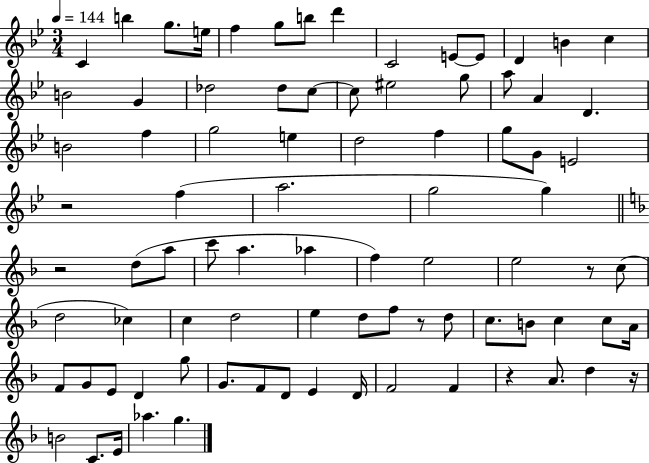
C4/q B5/q G5/e. E5/s F5/q G5/e B5/e D6/q C4/h E4/e E4/e D4/q B4/q C5/q B4/h G4/q Db5/h Db5/e C5/e C5/e E#5/h G5/e A5/e A4/q D4/q. B4/h F5/q G5/h E5/q D5/h F5/q G5/e G4/e E4/h R/h F5/q A5/h. G5/h G5/q R/h D5/e A5/e C6/e A5/q. Ab5/q F5/q E5/h E5/h R/e C5/e D5/h Cb5/q C5/q D5/h E5/q D5/e F5/e R/e D5/e C5/e. B4/e C5/q C5/e A4/s F4/e G4/e E4/e D4/q G5/e G4/e. F4/e D4/e E4/q D4/s F4/h F4/q R/q A4/e. D5/q R/s B4/h C4/e. E4/s Ab5/q. G5/q.